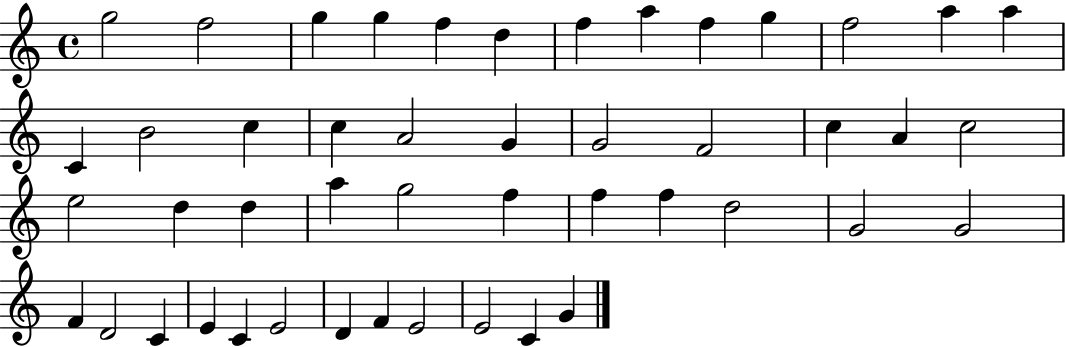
G5/h F5/h G5/q G5/q F5/q D5/q F5/q A5/q F5/q G5/q F5/h A5/q A5/q C4/q B4/h C5/q C5/q A4/h G4/q G4/h F4/h C5/q A4/q C5/h E5/h D5/q D5/q A5/q G5/h F5/q F5/q F5/q D5/h G4/h G4/h F4/q D4/h C4/q E4/q C4/q E4/h D4/q F4/q E4/h E4/h C4/q G4/q